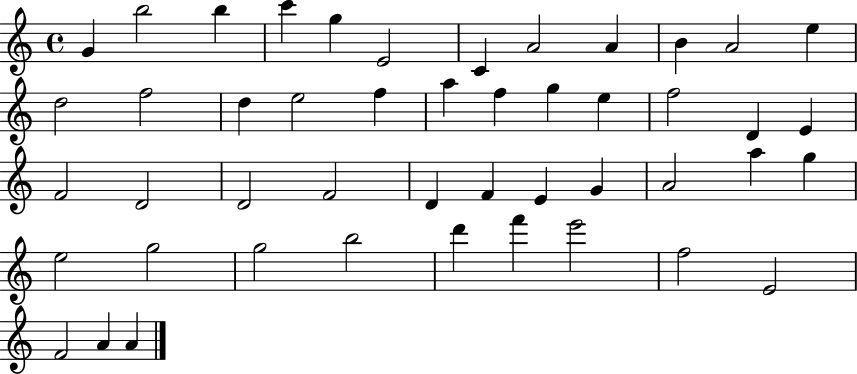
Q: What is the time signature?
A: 4/4